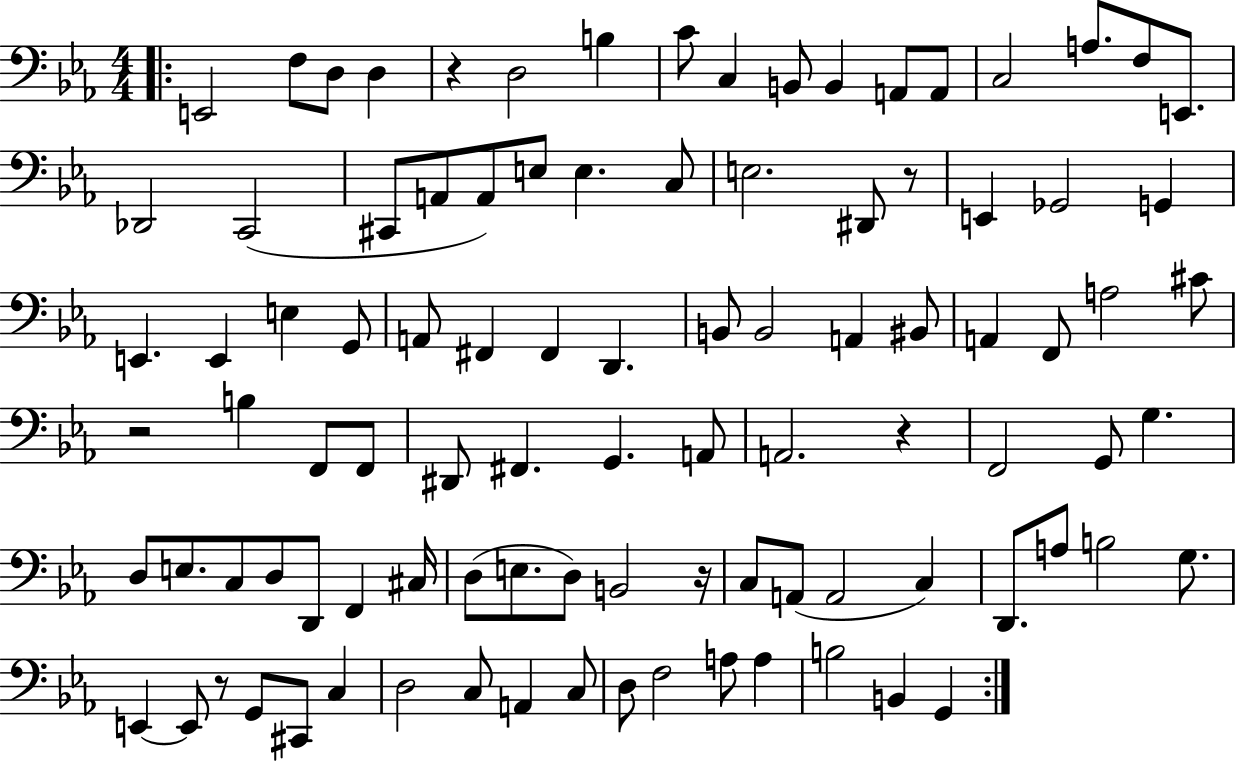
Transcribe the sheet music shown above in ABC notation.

X:1
T:
M:4/4
L:1/8
K:Eb clef=bass
|: =E,,4 F, D, D,2 | z2 D,4 =B,2 | C C,2 =B,, =B,,2 =A,, =A,, | C,4 =A,3/2 F, =E,,3/2 |
_D,,4 (C,,4 | ^C,, =A,, =A,,) =E, =E,3 =C, | =E,6 ^D,, z | =E,,2 _G,,4 =G,,2 |
=E,,3 =E,,2 =E,2 G,, | =A,, ^F,,2 ^F,,2 D,,3 | =B,, =B,,4 =A,,2 ^B,, | =A,,2 F,, =A,4 ^C |
z4 =B,2 F,, F,, | ^D,, ^F,,3 G,,3 =A,, | =A,,6 z2 | F,,4 G,, G,3 |
D, =E,3/2 C, D, D,, F,,2 ^C,/2 | (D, =E,3/2 D,) =B,,4 z/2 | C, (=A,, =A,,4 C,2) | D,,3/2 =A, =B,4 G,3/2 |
=E,,2- =E,, z G,, ^C,, =C,2 | D,4 C, =A,,2 C, | D, F,4 =A, =A,2 | =B,4 =B,,2 G,,2 :|